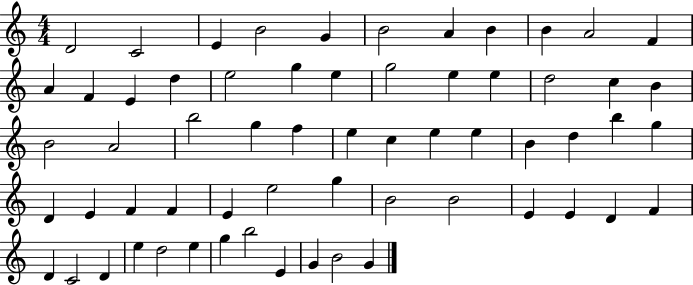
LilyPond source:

{
  \clef treble
  \numericTimeSignature
  \time 4/4
  \key c \major
  d'2 c'2 | e'4 b'2 g'4 | b'2 a'4 b'4 | b'4 a'2 f'4 | \break a'4 f'4 e'4 d''4 | e''2 g''4 e''4 | g''2 e''4 e''4 | d''2 c''4 b'4 | \break b'2 a'2 | b''2 g''4 f''4 | e''4 c''4 e''4 e''4 | b'4 d''4 b''4 g''4 | \break d'4 e'4 f'4 f'4 | e'4 e''2 g''4 | b'2 b'2 | e'4 e'4 d'4 f'4 | \break d'4 c'2 d'4 | e''4 d''2 e''4 | g''4 b''2 e'4 | g'4 b'2 g'4 | \break \bar "|."
}